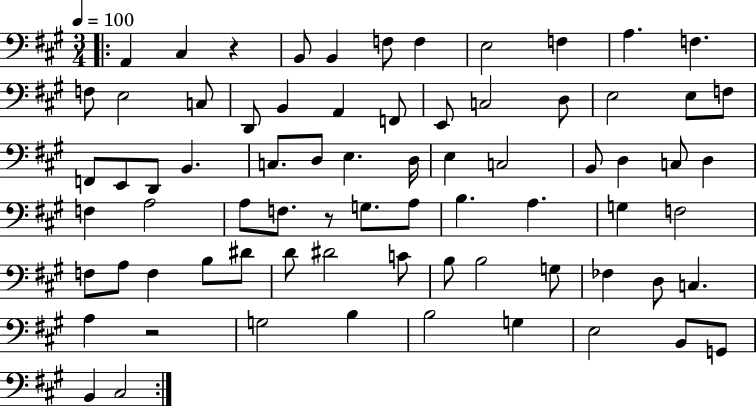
X:1
T:
M:3/4
L:1/8
Q:1/4=100
K:A clef=bass
|: A,,2 C,2 z2 | B,, B,,2 =F, =F,2 | E,4 =F,2 | A,3 =F,3 |
=F, E,4 =C, | D,, B,,2 A,,2 =F,, | E,, =C,4 D, | E,4 E, =F, |
=F,, E,, D,, B,,3 | =C,3/2 D, E,3 D,/2 | E,2 =C,4 | B,, D,2 =C, D,2 |
=F,2 A,4 | A, =F,3/2 z =G,3/2 A, | B,3 A,3 | =G,2 =F,4 |
=F, A, =F,2 B, ^D | D ^D4 =C | B, B,4 =G, | _F,2 D, =C,3 |
A,2 z4 | =G,4 B,2 | B,4 =G,2 | E,4 B,, =G,, |
B,,2 C,4 :|